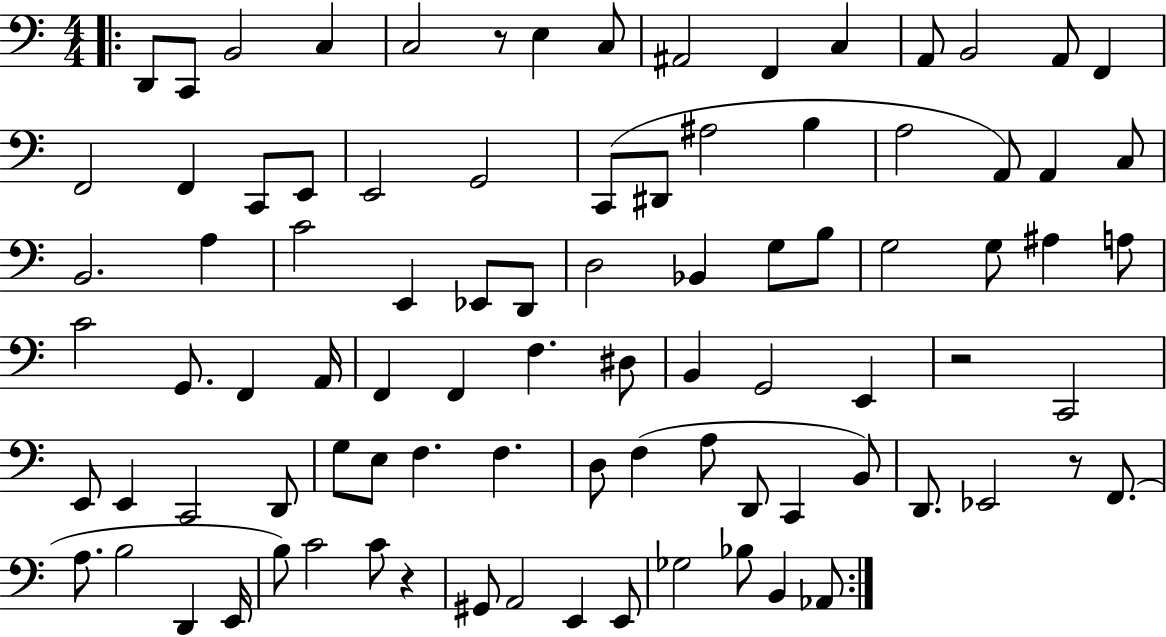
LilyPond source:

{
  \clef bass
  \numericTimeSignature
  \time 4/4
  \key c \major
  \repeat volta 2 { \bar ".|:" d,8 c,8 b,2 c4 | c2 r8 e4 c8 | ais,2 f,4 c4 | a,8 b,2 a,8 f,4 | \break f,2 f,4 c,8 e,8 | e,2 g,2 | c,8( dis,8 ais2 b4 | a2 a,8) a,4 c8 | \break b,2. a4 | c'2 e,4 ees,8 d,8 | d2 bes,4 g8 b8 | g2 g8 ais4 a8 | \break c'2 g,8. f,4 a,16 | f,4 f,4 f4. dis8 | b,4 g,2 e,4 | r2 c,2 | \break e,8 e,4 c,2 d,8 | g8 e8 f4. f4. | d8 f4( a8 d,8 c,4 b,8) | d,8. ees,2 r8 f,8.( | \break a8. b2 d,4 e,16 | b8) c'2 c'8 r4 | gis,8 a,2 e,4 e,8 | ges2 bes8 b,4 aes,8 | \break }
}